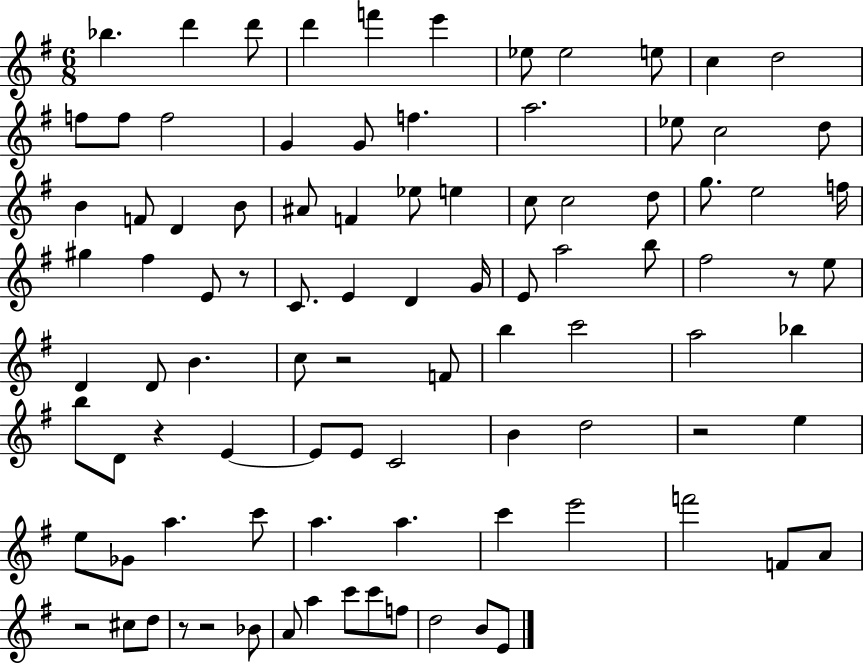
{
  \clef treble
  \numericTimeSignature
  \time 6/8
  \key g \major
  bes''4. d'''4 d'''8 | d'''4 f'''4 e'''4 | ees''8 ees''2 e''8 | c''4 d''2 | \break f''8 f''8 f''2 | g'4 g'8 f''4. | a''2. | ees''8 c''2 d''8 | \break b'4 f'8 d'4 b'8 | ais'8 f'4 ees''8 e''4 | c''8 c''2 d''8 | g''8. e''2 f''16 | \break gis''4 fis''4 e'8 r8 | c'8. e'4 d'4 g'16 | e'8 a''2 b''8 | fis''2 r8 e''8 | \break d'4 d'8 b'4. | c''8 r2 f'8 | b''4 c'''2 | a''2 bes''4 | \break b''8 d'8 r4 e'4~ | e'8 e'8 c'2 | b'4 d''2 | r2 e''4 | \break e''8 ges'8 a''4. c'''8 | a''4. a''4. | c'''4 e'''2 | f'''2 f'8 a'8 | \break r2 cis''8 d''8 | r8 r2 bes'8 | a'8 a''4 c'''8 c'''8 f''8 | d''2 b'8 e'8 | \break \bar "|."
}